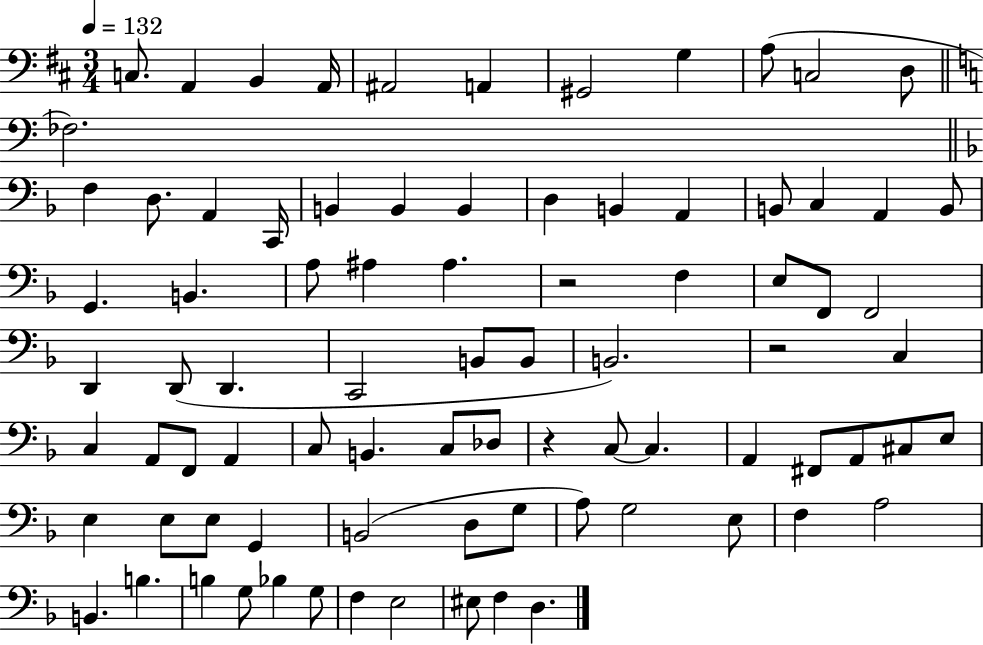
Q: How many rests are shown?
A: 3